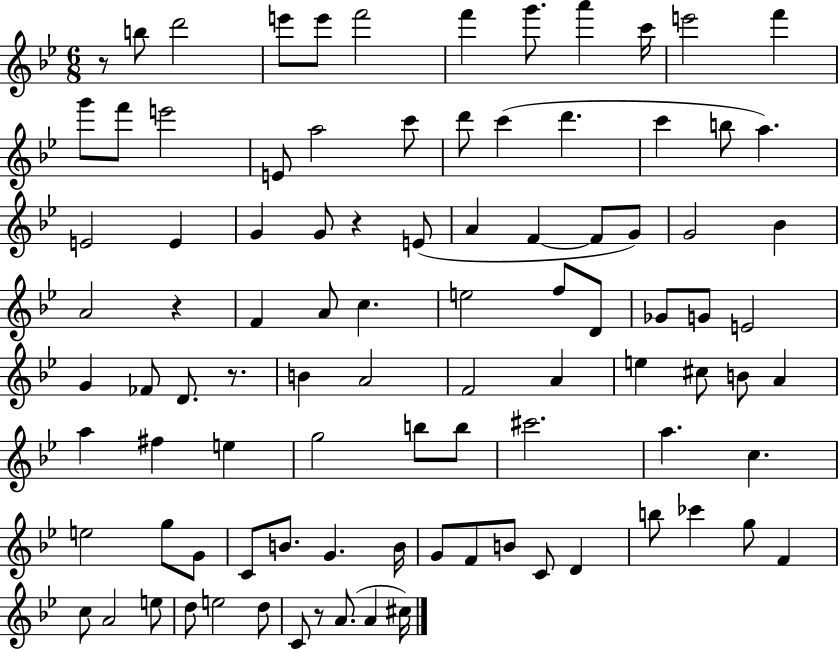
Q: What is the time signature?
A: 6/8